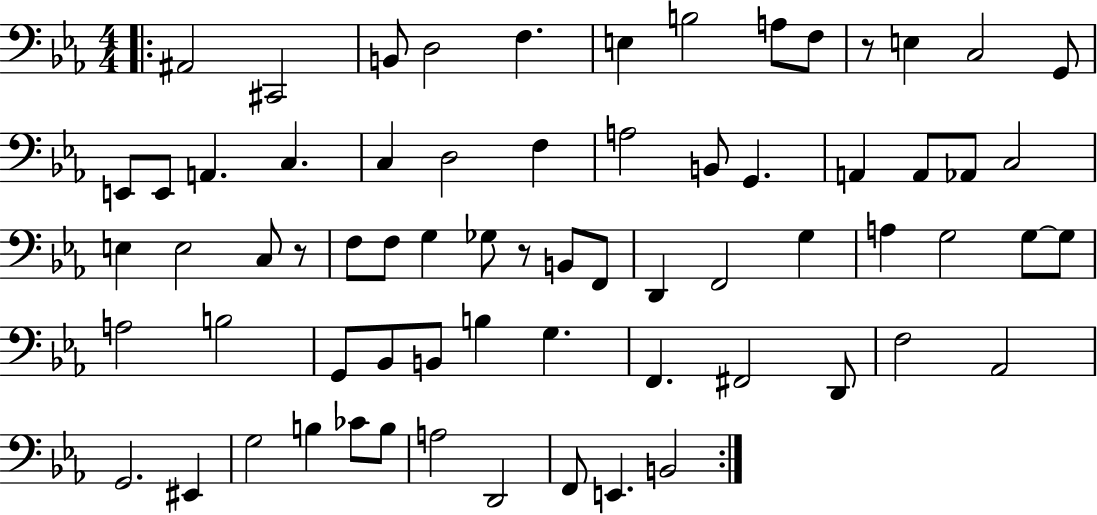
{
  \clef bass
  \numericTimeSignature
  \time 4/4
  \key ees \major
  \repeat volta 2 { \bar ".|:" ais,2 cis,2 | b,8 d2 f4. | e4 b2 a8 f8 | r8 e4 c2 g,8 | \break e,8 e,8 a,4. c4. | c4 d2 f4 | a2 b,8 g,4. | a,4 a,8 aes,8 c2 | \break e4 e2 c8 r8 | f8 f8 g4 ges8 r8 b,8 f,8 | d,4 f,2 g4 | a4 g2 g8~ g8 | \break a2 b2 | g,8 bes,8 b,8 b4 g4. | f,4. fis,2 d,8 | f2 aes,2 | \break g,2. eis,4 | g2 b4 ces'8 b8 | a2 d,2 | f,8 e,4. b,2 | \break }
}